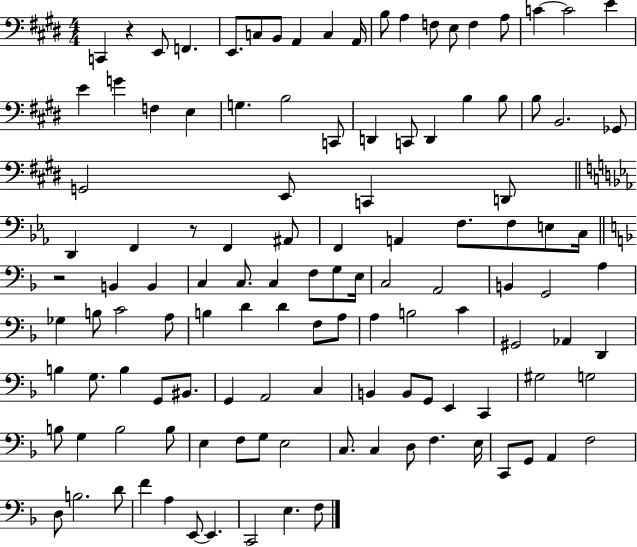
C2/q R/q E2/e F2/q. E2/e. C3/e B2/e A2/q C3/q A2/s B3/e A3/q F3/e E3/e F3/q A3/e C4/q C4/h E4/q E4/q G4/q F3/q E3/q G3/q. B3/h C2/e D2/q C2/e D2/q B3/q B3/e B3/e B2/h. Gb2/e G2/h E2/e C2/q D2/e D2/q F2/q R/e F2/q A#2/e F2/q A2/q F3/e. F3/e E3/e C3/s R/h B2/q B2/q C3/q C3/e. C3/q F3/e G3/e E3/s C3/h A2/h B2/q G2/h A3/q Gb3/q B3/e C4/h A3/e B3/q D4/q D4/q F3/e A3/e A3/q B3/h C4/q G#2/h Ab2/q D2/q B3/q G3/e. B3/q G2/e B#2/e. G2/q A2/h C3/q B2/q B2/e G2/e E2/q C2/q G#3/h G3/h B3/e G3/q B3/h B3/e E3/q F3/e G3/e E3/h C3/e. C3/q D3/e F3/q. E3/s C2/e G2/e A2/q F3/h D3/e B3/h. D4/e F4/q A3/q E2/e E2/q. C2/h E3/q. F3/e